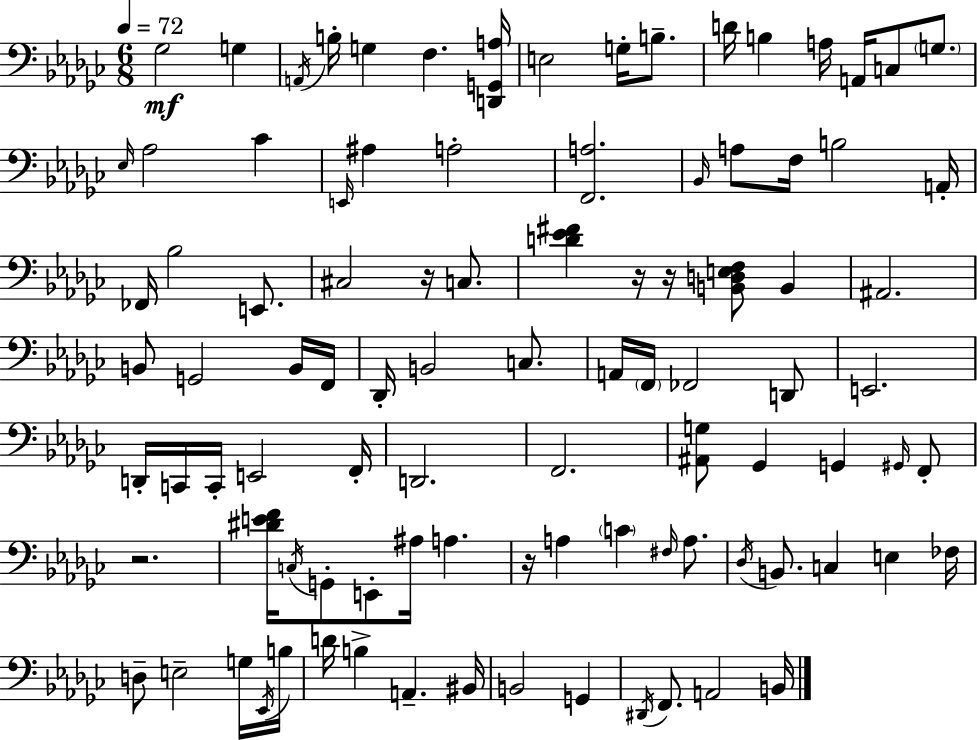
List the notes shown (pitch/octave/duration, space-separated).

Gb3/h G3/q {A2/s} B3/s G3/q F3/q. [D2,G2,A3]/s E3/h G3/s B3/e. D4/s B3/q A3/s A2/s C3/e G3/e. {Eb3/s} Ab3/h Cb4/q {E2/s} A#3/q A3/h [F2,A3]/h. {Bb2/s} A3/e F3/s B3/h A2/s Fb2/s Bb3/h E2/e. C#3/h R/s C3/e. [D4,Eb4,F#4]/q R/s R/s [B2,D3,E3,F3]/e B2/q A#2/h. B2/e G2/h B2/s F2/s Db2/s B2/h C3/e. A2/s F2/s Fb2/h D2/e E2/h. D2/s C2/s C2/s E2/h F2/s D2/h. F2/h. [A#2,G3]/e Gb2/q G2/q {G#2/s} F2/e R/h. [D#4,E4,F4]/s {C3/s} G2/e E2/e A#3/s A3/q. R/s A3/q C4/q {F#3/s} A3/e. {Db3/s} B2/e. C3/q E3/q Fb3/s D3/e E3/h G3/s {Eb2/s} B3/s D4/s B3/q A2/q. B#2/s B2/h G2/q {D#2/s} F2/e. A2/h B2/s